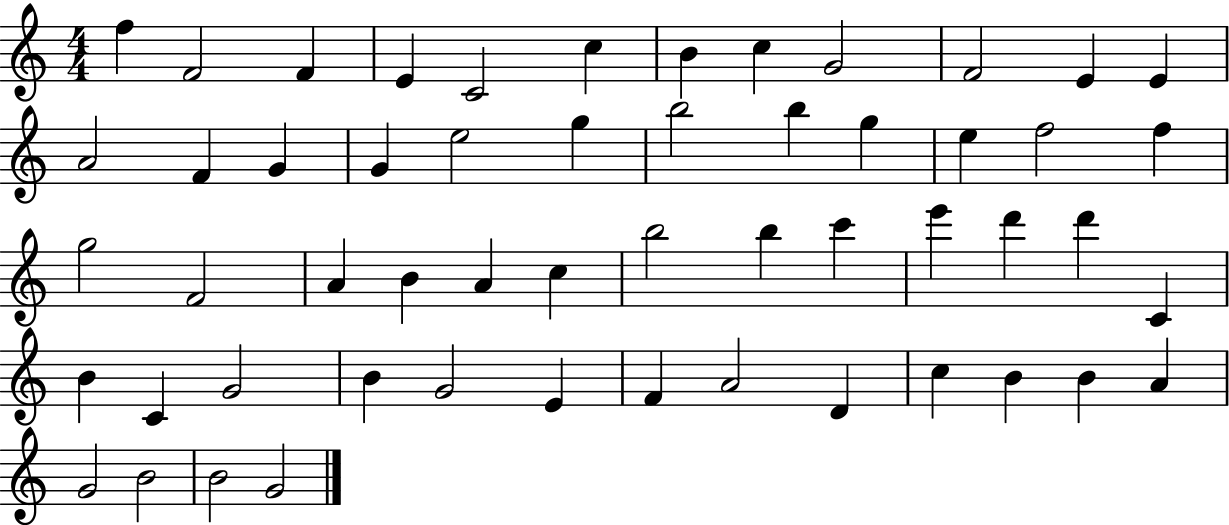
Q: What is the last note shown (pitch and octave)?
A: G4